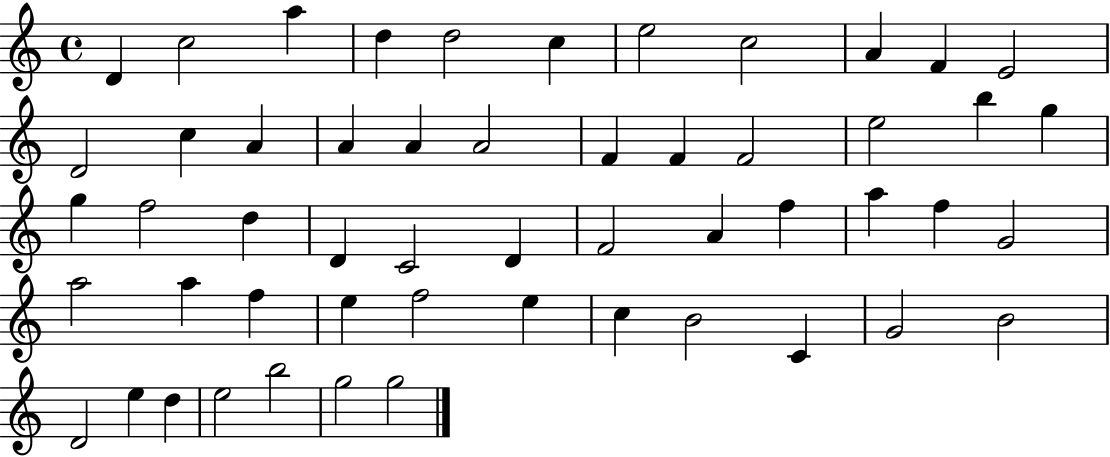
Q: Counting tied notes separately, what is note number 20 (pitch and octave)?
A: F4